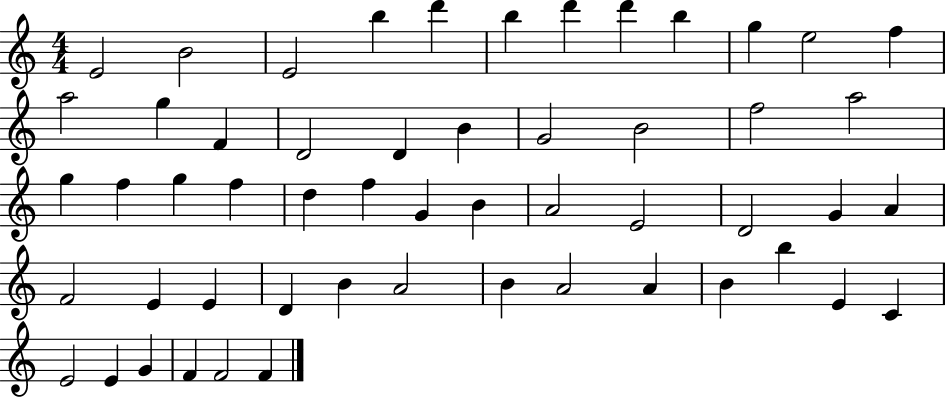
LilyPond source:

{
  \clef treble
  \numericTimeSignature
  \time 4/4
  \key c \major
  e'2 b'2 | e'2 b''4 d'''4 | b''4 d'''4 d'''4 b''4 | g''4 e''2 f''4 | \break a''2 g''4 f'4 | d'2 d'4 b'4 | g'2 b'2 | f''2 a''2 | \break g''4 f''4 g''4 f''4 | d''4 f''4 g'4 b'4 | a'2 e'2 | d'2 g'4 a'4 | \break f'2 e'4 e'4 | d'4 b'4 a'2 | b'4 a'2 a'4 | b'4 b''4 e'4 c'4 | \break e'2 e'4 g'4 | f'4 f'2 f'4 | \bar "|."
}